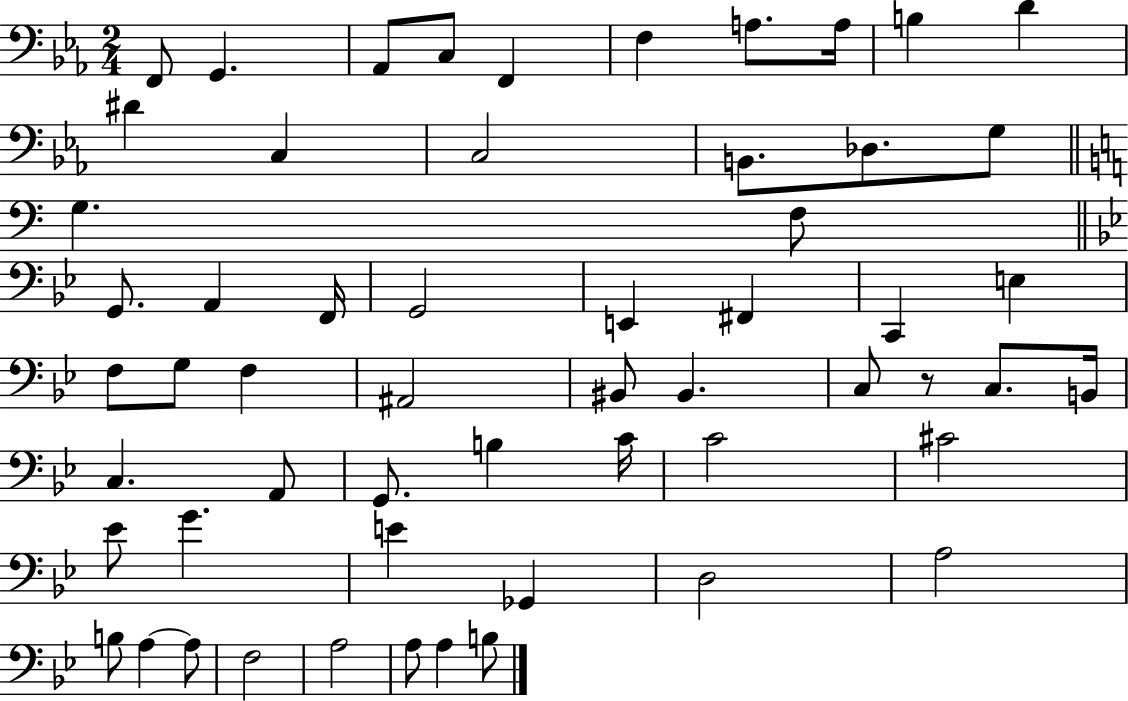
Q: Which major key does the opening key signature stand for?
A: Eb major